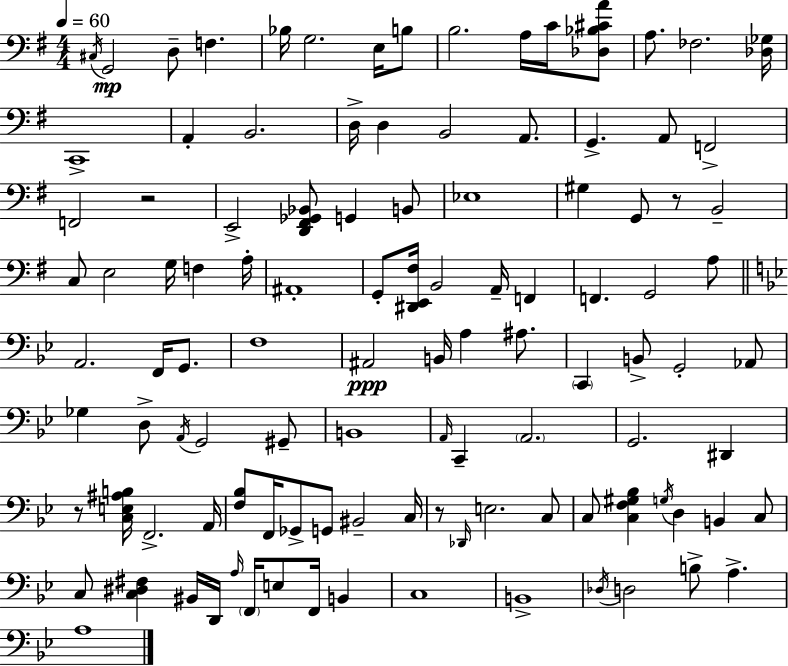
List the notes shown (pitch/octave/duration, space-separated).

{C#3/s} G2/h D3/e F3/q. Bb3/s G3/h. E3/s B3/e B3/h. A3/s C4/s [Db3,Bb3,C#4,A4]/e A3/e. Fb3/h. [Db3,Gb3]/s C2/w A2/q B2/h. D3/s D3/q B2/h A2/e. G2/q. A2/e F2/h F2/h R/h E2/h [D2,F#2,Gb2,Bb2]/e G2/q B2/e Eb3/w G#3/q G2/e R/e B2/h C3/e E3/h G3/s F3/q A3/s A#2/w G2/e [D#2,E2,F#3]/s B2/h A2/s F2/q F2/q. G2/h A3/e A2/h. F2/s G2/e. F3/w A#2/h B2/s A3/q A#3/e. C2/q B2/e G2/h Ab2/e Gb3/q D3/e {A2/s} G2/h G#2/e B2/w {A2/s} C2/q A2/h. G2/h. D#2/q R/e [C3,E3,A#3,B3]/s F2/h. A2/s [F3,Bb3]/e F2/s Gb2/e G2/e B#2/h C3/s R/e {Db2/s} E3/h. C3/e C3/e [C3,F3,G#3,Bb3]/q {G3/s} D3/q B2/q C3/e C3/e [C3,D#3,F#3]/q B#2/s D2/s {A3/s} F2/s E3/e F2/s B2/q C3/w B2/w {Db3/s} D3/h B3/e A3/q. A3/w